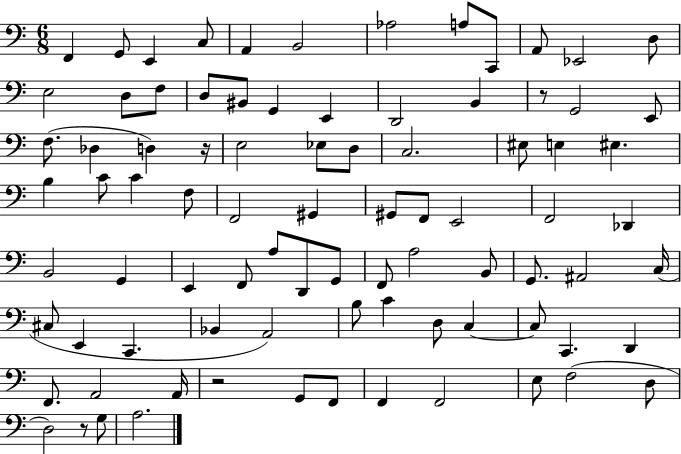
X:1
T:
M:6/8
L:1/8
K:C clef=bass
F,,2 G,, E,,2 C, | A,,2 B,,4 | _A,4 =A, C,, | A,, _E,,4 D, |
E,4 D, F, | D, ^B,, G,,2 E,,2 | D,,4 B,,2 | z G,,4 E,, |
(F,3/2 _D,2 =D,2) z/2 | E,4 _E, D, | C,6 | ^E, =E,2 ^E,3 |
B,2 C C2 F, | F,,4 ^G,,2 | ^G,, F,, E,,4 | F,,4 _D,,2 |
B,,4 G,,2 | E,,2 F,, A, D,, G,, | F,, A,4 B,, | G,,3/2 ^A,,4 (C,/2 |
^C, E,,2 =C,,3 | _B,,2 A,,4) | B, C2 D, C,2- | C, C,,3 D,,2 |
F,,3/2 A,,4 A,,/2 | z4 G,, F,, | F,,2 F,,4 | E, (F,4 D, |
D,4) z G, | A,6 |]